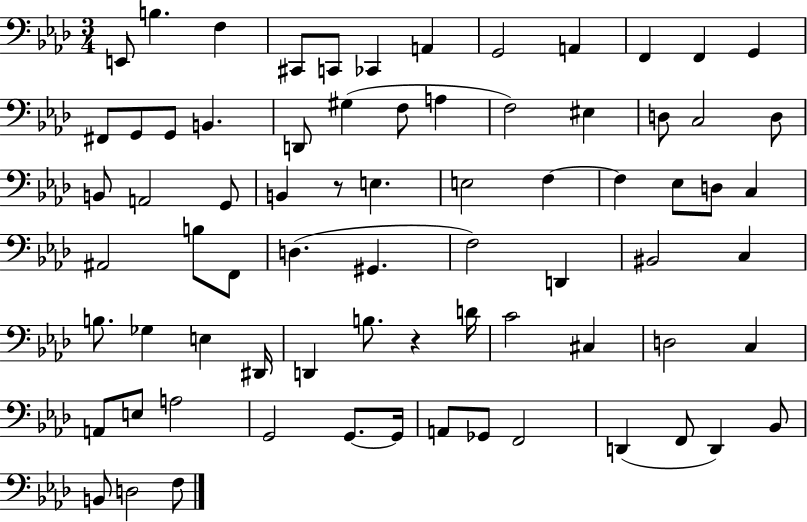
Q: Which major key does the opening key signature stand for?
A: Ab major